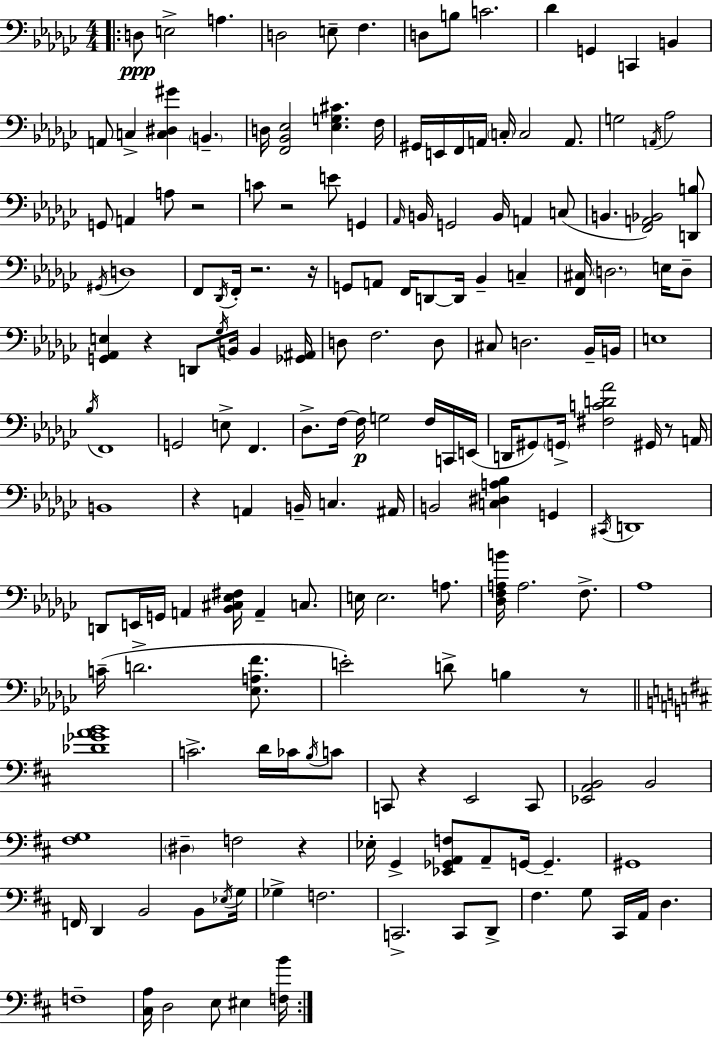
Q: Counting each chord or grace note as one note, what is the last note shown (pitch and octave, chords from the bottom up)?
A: [F3,B4]